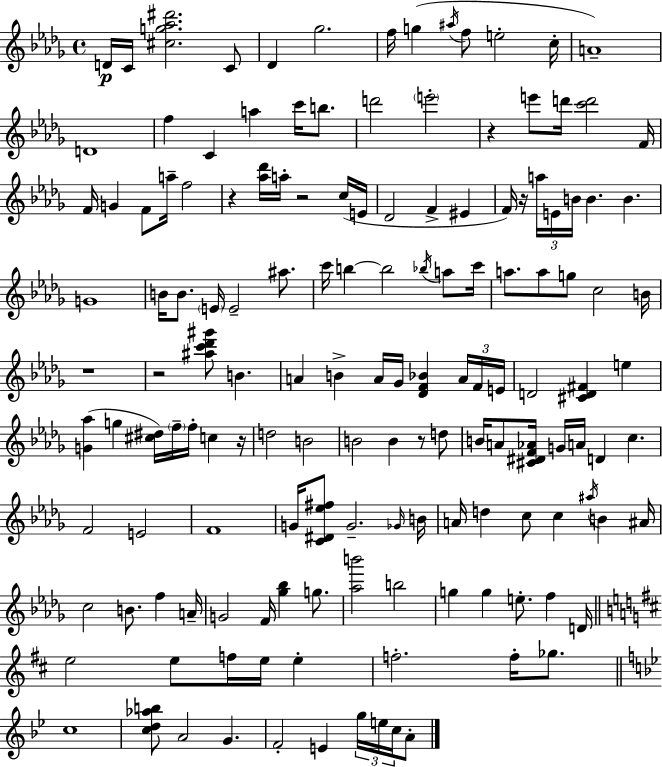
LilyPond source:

{
  \clef treble
  \time 4/4
  \defaultTimeSignature
  \key bes \minor
  d'16\p c'16 <cis'' g'' aes'' dis'''>2. c'8 | des'4 ges''2. | f''16 g''4( \acciaccatura { ais''16 } f''8 e''2-. c''16-. | a'1--) | \break d'1 | f''4 c'4 a''4 c'''16 b''8. | d'''2 \parenthesize e'''2-. | r4 e'''8 d'''16 <c''' d'''>2 f'16 | \break f'16 g'4 f'8 a''16-- f''2 | r4 <aes'' des'''>16 a''16-. r2 c''16( e'16 | des'2 f'4-> eis'4 | f'16) r16 \tuplet 3/2 { a''16 e'16 b'16 } b'4. b'4. | \break g'1 | b'16 b'8. \parenthesize e'16 e'2-- ais''8. | c'''16 b''4~ b''2 \acciaccatura { bes''16 } a''8 c'''16 | a''8. a''8 g''8 c''2 b'16 | \break r1 | r2 <ais'' c''' des''' gis'''>8 b'4. | a'4 b'4-> a'16 ges'16 <des' f' bes'>4 \tuplet 3/2 { a'16 f'16 e'16 } | d'2 <cis' d' fis'>4 e''4 | \break <g' aes''>4( g''4 <cis'' dis''>16) \parenthesize f''16-- f''16-. c''4 r16 | d''2 b'2 | b'2 b'4 r8 d''8 | b'16 a'8 <cis' dis' f' aes'>16 g'16 a'16 d'4 c''4. | \break f'2 e'2 | f'1 | g'16 <c' dis' ees'' fis''>8 g'2.-- \grace { ges'16 } b'16 | a'16 d''4 c''8 c''4 \acciaccatura { ais''16 } b'4 ais'16 | \break c''2 b'8. f''4 a'16-- | g'2 f'16 <ges'' bes''>4 g''8. | <aes'' b'''>2 b''2 | g''4 g''4 e''8.-. f''4 d'16 | \break \bar "||" \break \key d \major e''2 e''8 f''16 e''16 e''4-. | f''2.-. f''16-. ges''8. | \bar "||" \break \key g \minor c''1 | <c'' d'' aes'' b''>8 a'2 g'4. | f'2-. e'4 \tuplet 3/2 { g''16 e''16 c''16 } a'8-. | \bar "|."
}